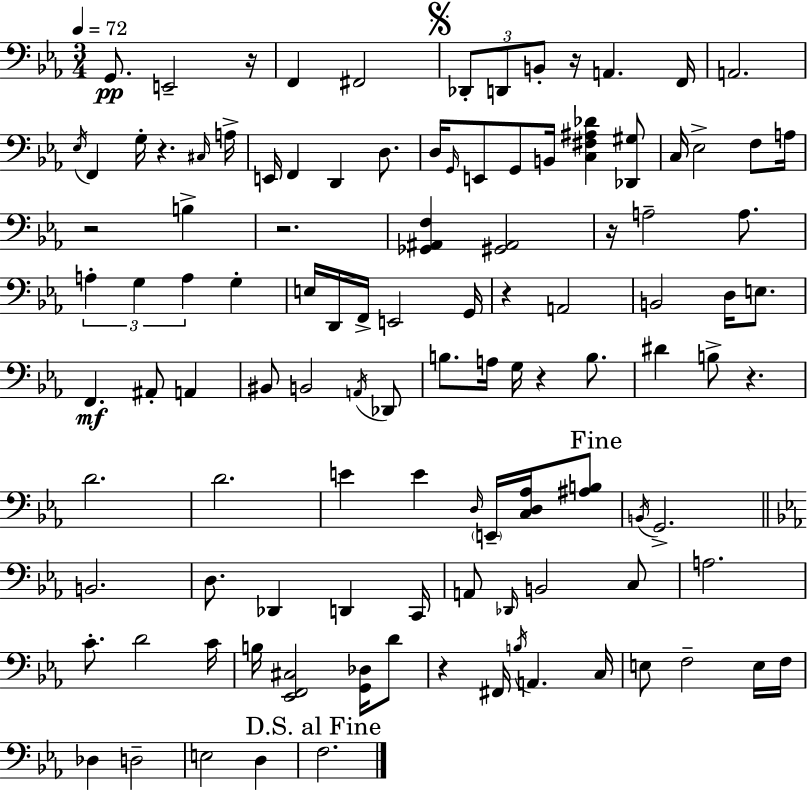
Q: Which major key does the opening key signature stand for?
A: Eb major